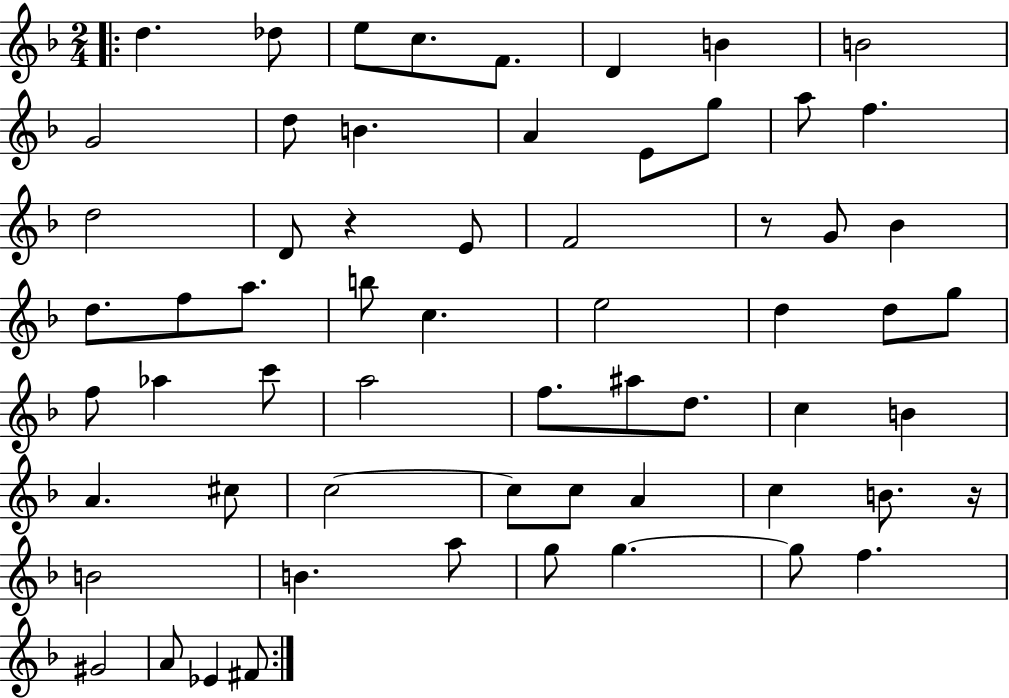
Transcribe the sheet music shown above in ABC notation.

X:1
T:
M:2/4
L:1/8
K:F
|: d3 _d | e c3/2 F3/2 | D2 =B2 | =B4 |
G4 | d =B3 | A2 E g | a f3 |
d4 | D z2 E | F4 | z G B2 |
d3/2 f a3/2 | =b c3 | e4 | d2 d g |
f _a2 c' | a4 | f3/2 ^a d3/2 | c2 =B2 |
A3 ^c | c4- | c c A2 | c2 =B3/2 z/2 |
=B4 | =B3 a | g g3- | g f3 |
^G4 | A _E2 ^F :|